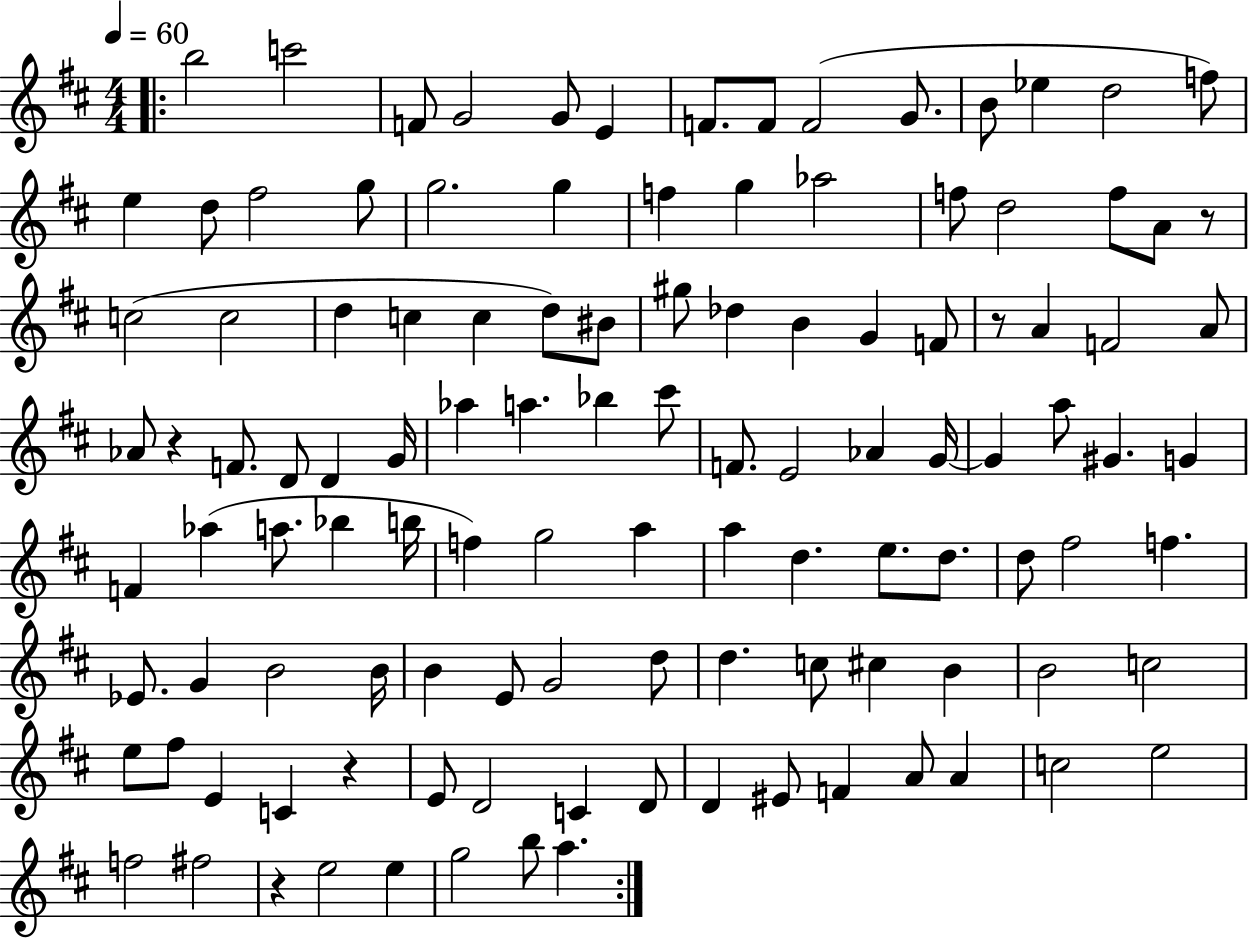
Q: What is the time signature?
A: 4/4